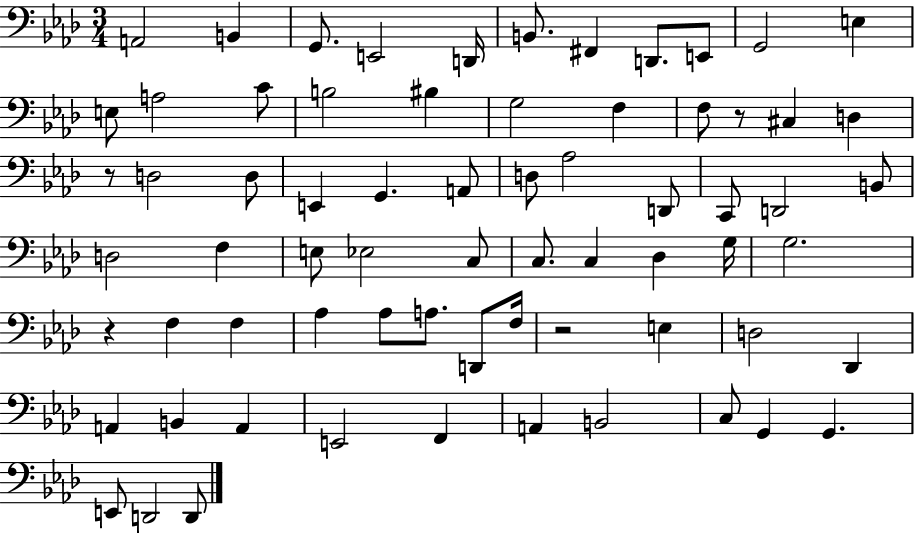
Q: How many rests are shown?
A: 4